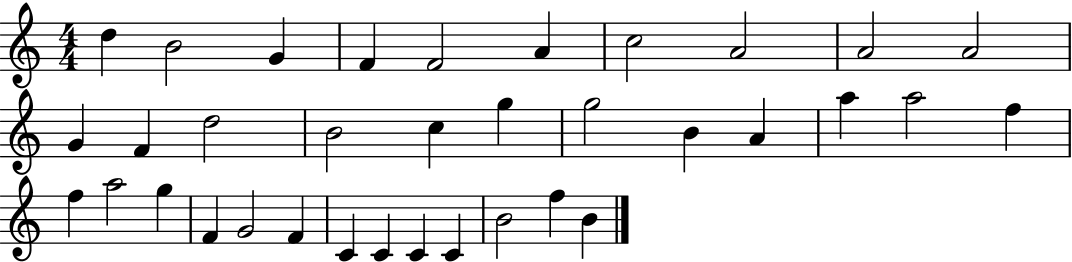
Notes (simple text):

D5/q B4/h G4/q F4/q F4/h A4/q C5/h A4/h A4/h A4/h G4/q F4/q D5/h B4/h C5/q G5/q G5/h B4/q A4/q A5/q A5/h F5/q F5/q A5/h G5/q F4/q G4/h F4/q C4/q C4/q C4/q C4/q B4/h F5/q B4/q